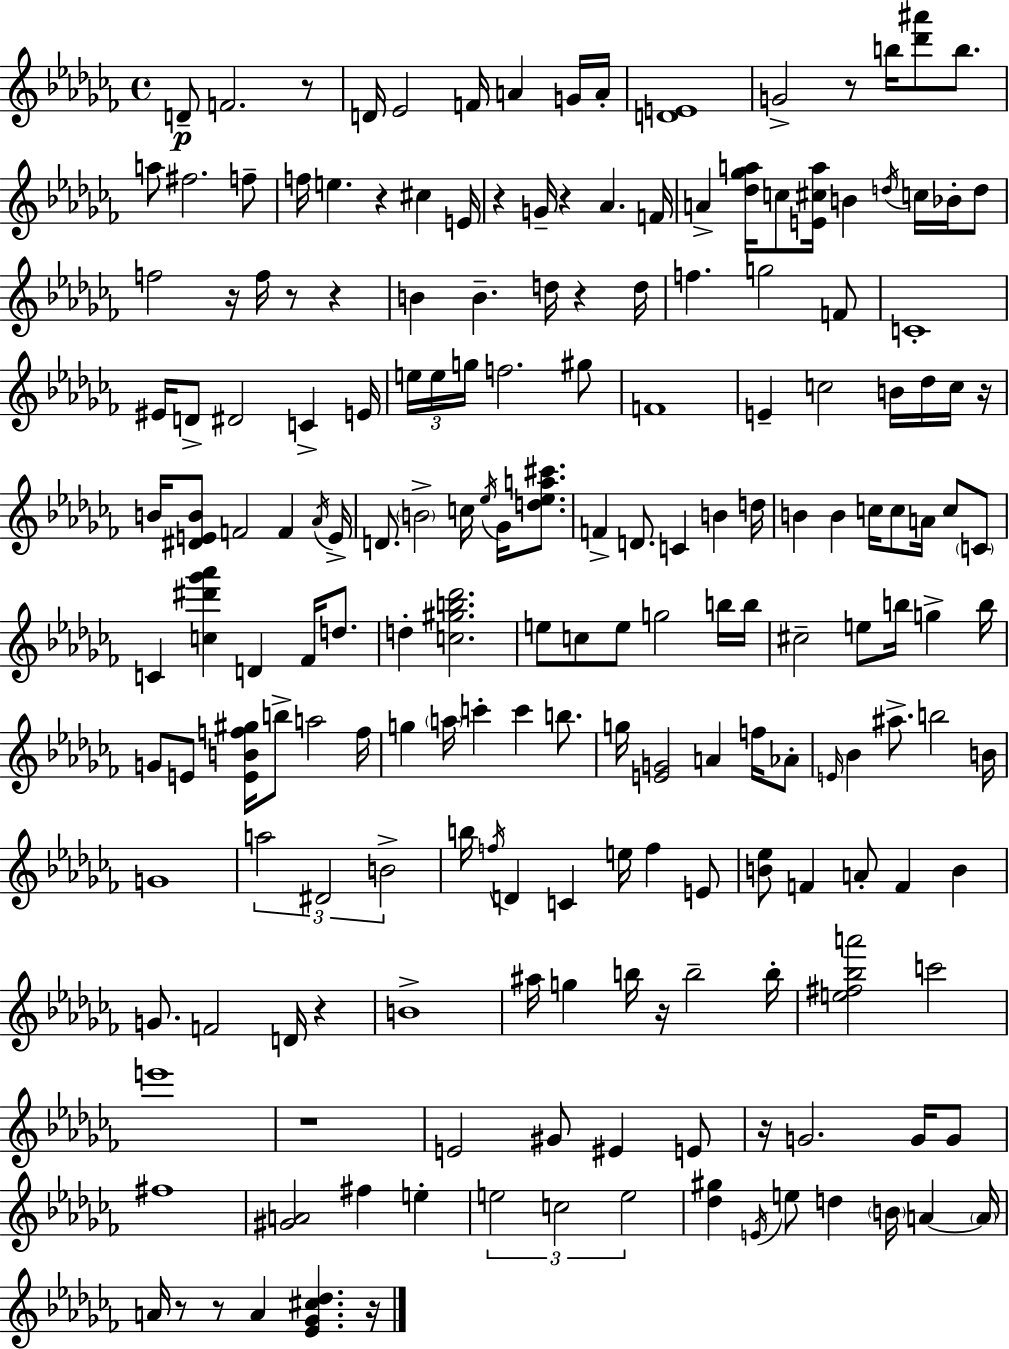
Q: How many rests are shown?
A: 17